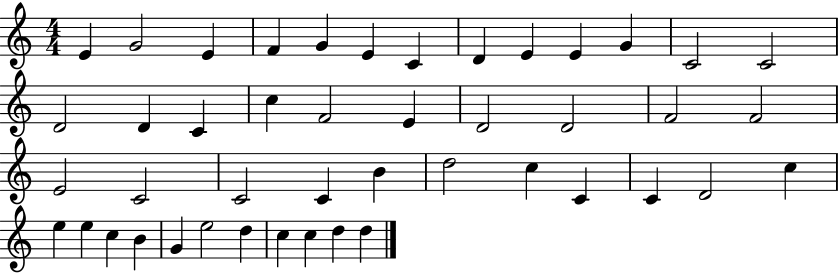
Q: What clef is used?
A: treble